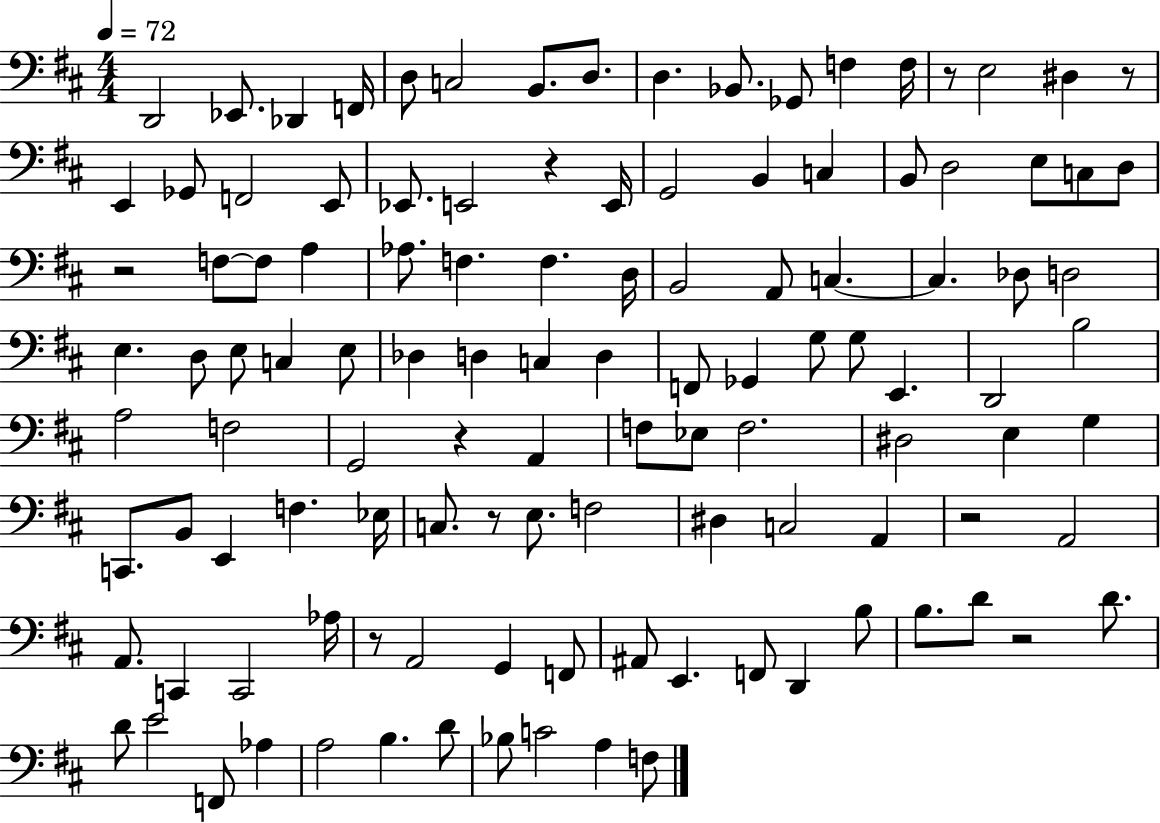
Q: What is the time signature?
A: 4/4